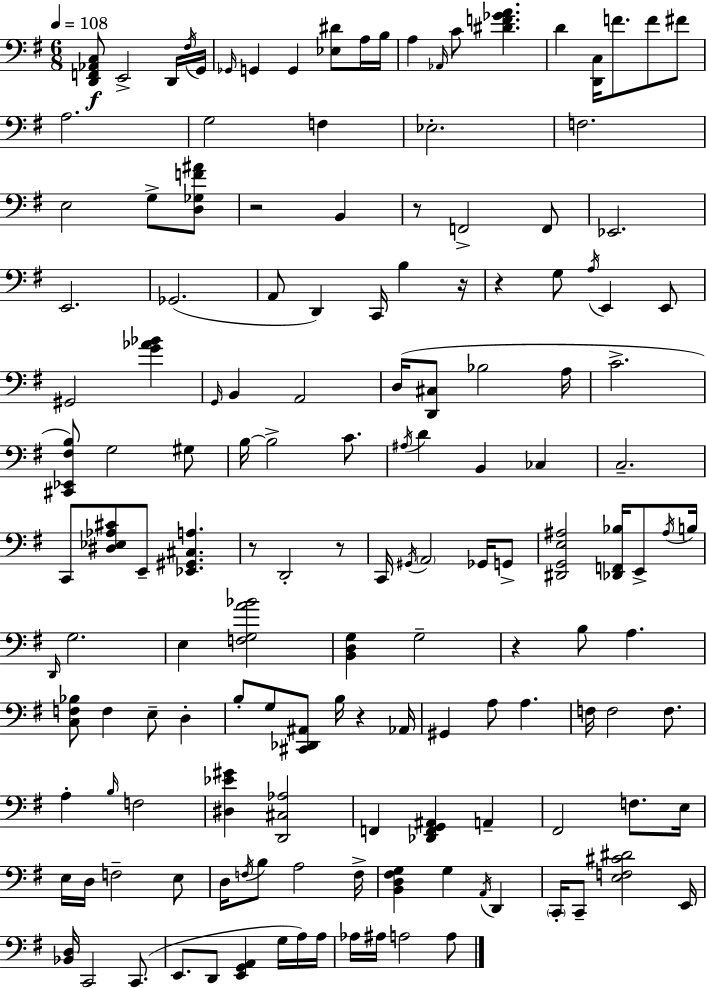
{
  \clef bass
  \numericTimeSignature
  \time 6/8
  \key e \minor
  \tempo 4 = 108
  <d, f, aes, c>8\f e,2-> d,16 \acciaccatura { fis16 } g,16 | \grace { ges,16 } g,4 g,4 <ees dis'>8 a16 b16 | a4 \grace { aes,16 } c'8 <dis' f' ges' a'>4. | d'4 <d, c>16 f'8. f'8 fis'8 | \break a2. | g2 f4 | ees2.-. | f2. | \break e2 g8-> <d ges f' ais'>8 | r2 b,4 | r8 f,2-> f,8 | ees,2. | \break e,2. | ges,2.( | a,8 d,4) c,16 b4 r16 | r4 g8 \acciaccatura { a16 } e,4 e,8 | \break gis,2 <g' aes' bes'>4 | \grace { g,16 } b,4 a,2 | d16( <d, cis>8 bes2 a16 | c'2.-> | \break <cis, ees, fis b>8) g2 gis8 | b16~ b2-> c'8. | \acciaccatura { ais16 } d'4 b,4 ces4 | c2.-- | \break c,8 <dis ees aes cis'>8 e,8-- <ees, gis, cis a>4. | r8 d,2-. r8 | c,16 \acciaccatura { gis,16 } \parenthesize a,2 ges,16 g,8-> | <dis, g, e ais>2 <des, f, bes>16 e,8-> \acciaccatura { ais16 } b16 | \break \grace { d,16 } g2. | e4 <f g a' bes'>2 | <b, d g>4 g2-- | r4 b8 a4. | \break <c f bes>8 f4 e8-- d4-. | b8-. g8 <cis, des, ais,>8 b16 r4 aes,16 | gis,4 a8 a4. | f16 f2 f8. | \break a4-. \grace { b16 } f2 | <dis ees' gis'>4 <d, cis aes>2 | f,4 <des, f, g, ais,>4 a,4-- | fis,2 f8. e16 | \break e16 d16 f2-- e8 | d16 \acciaccatura { f16 } b8 a2 f16-> | <b, d fis g>4 g4 \acciaccatura { a,16 } d,4 | \parenthesize c,16-. c,8-- <e f cis' dis'>2 e,16 | \break <bes, d>16 c,2 c,8.( | e,8. d,8 <e, g, a,>4 g16 a16) a16 | aes16 ais16 a2 a8 | \bar "|."
}